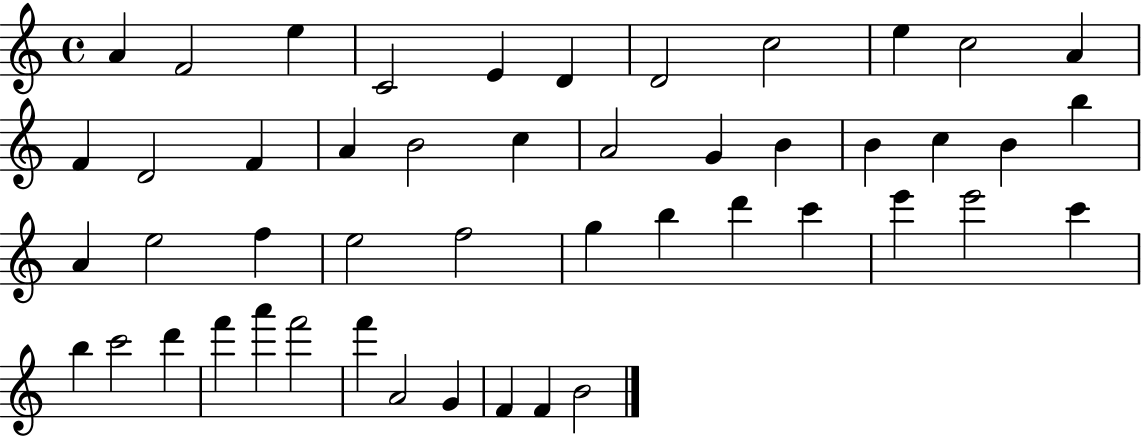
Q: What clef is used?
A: treble